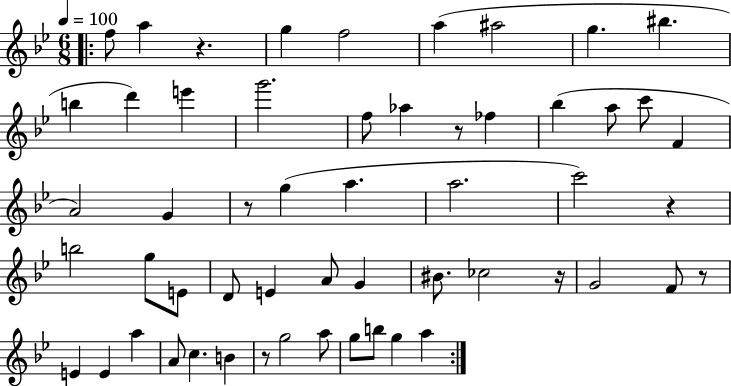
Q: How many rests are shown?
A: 7